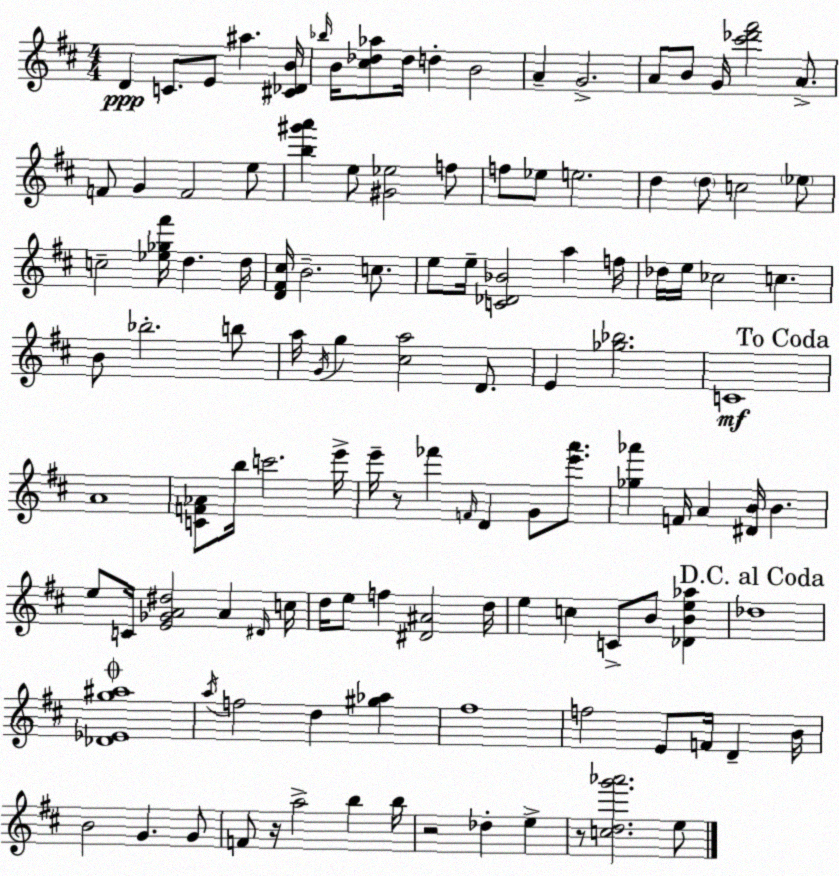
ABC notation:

X:1
T:
M:4/4
L:1/8
K:D
!ppp!D2 =C3/2 E ^a3 [^C_DB]/2 | {_b/2} =B/2 [c_d_a] _d/2 .=d2 =B4 | !tenuto!A2 !accent!G6 | A B G/2 [c'_d'f']4 !accent!A3/2 |
=F G2 =F4 e | [b^g'a']2 e [^G_e]4 =f | =f _e =e6 | d2 d =c4 _e |
!tenuto!=c4 [_e_gf']/2 d3 d/2 | [DFc]/2 !tenuto!B6 =c3/2 | e !tenuto!e/2 [=C_D_B]4 a2 =f/2 | _d/2 e/2 _c4 =c3 |
B ._b6 =b | a/2 {/G/2} g2 [ca]4 D3/2 | E2 [_g_b]6 | !mf!=C8 "^To Coda"|
A8 | [=C=F_A] b/2 =c'6 !accent!e'/2 | !tenuto!e'/2 z _f'2 {=F/2} D2 G [e'a']3/2 | [_g_a']2 =F/2 =A2 [^DB]/2 B3 |
e =C/2 [E_GA^d]4 A2 {^D/2} =c/2 | d/2 e =f2 [^D^A]4 =d/2 | e2 =c2 !accent!=C B [_DBe_a]2 | _d8 "^D.C. al Coda"|
!coda![_D_Eg^a]8 | {/a/2} =f4 d2 [^g_a]2 | f8 | =f4 E =F/2 !tenuto!D2 B/2 |
B4 G3 G | =F z/2 !accent!a4 b2 b/2 | z4 ._d2 !accent!e2 | z [=cdg'_a']6 e |]